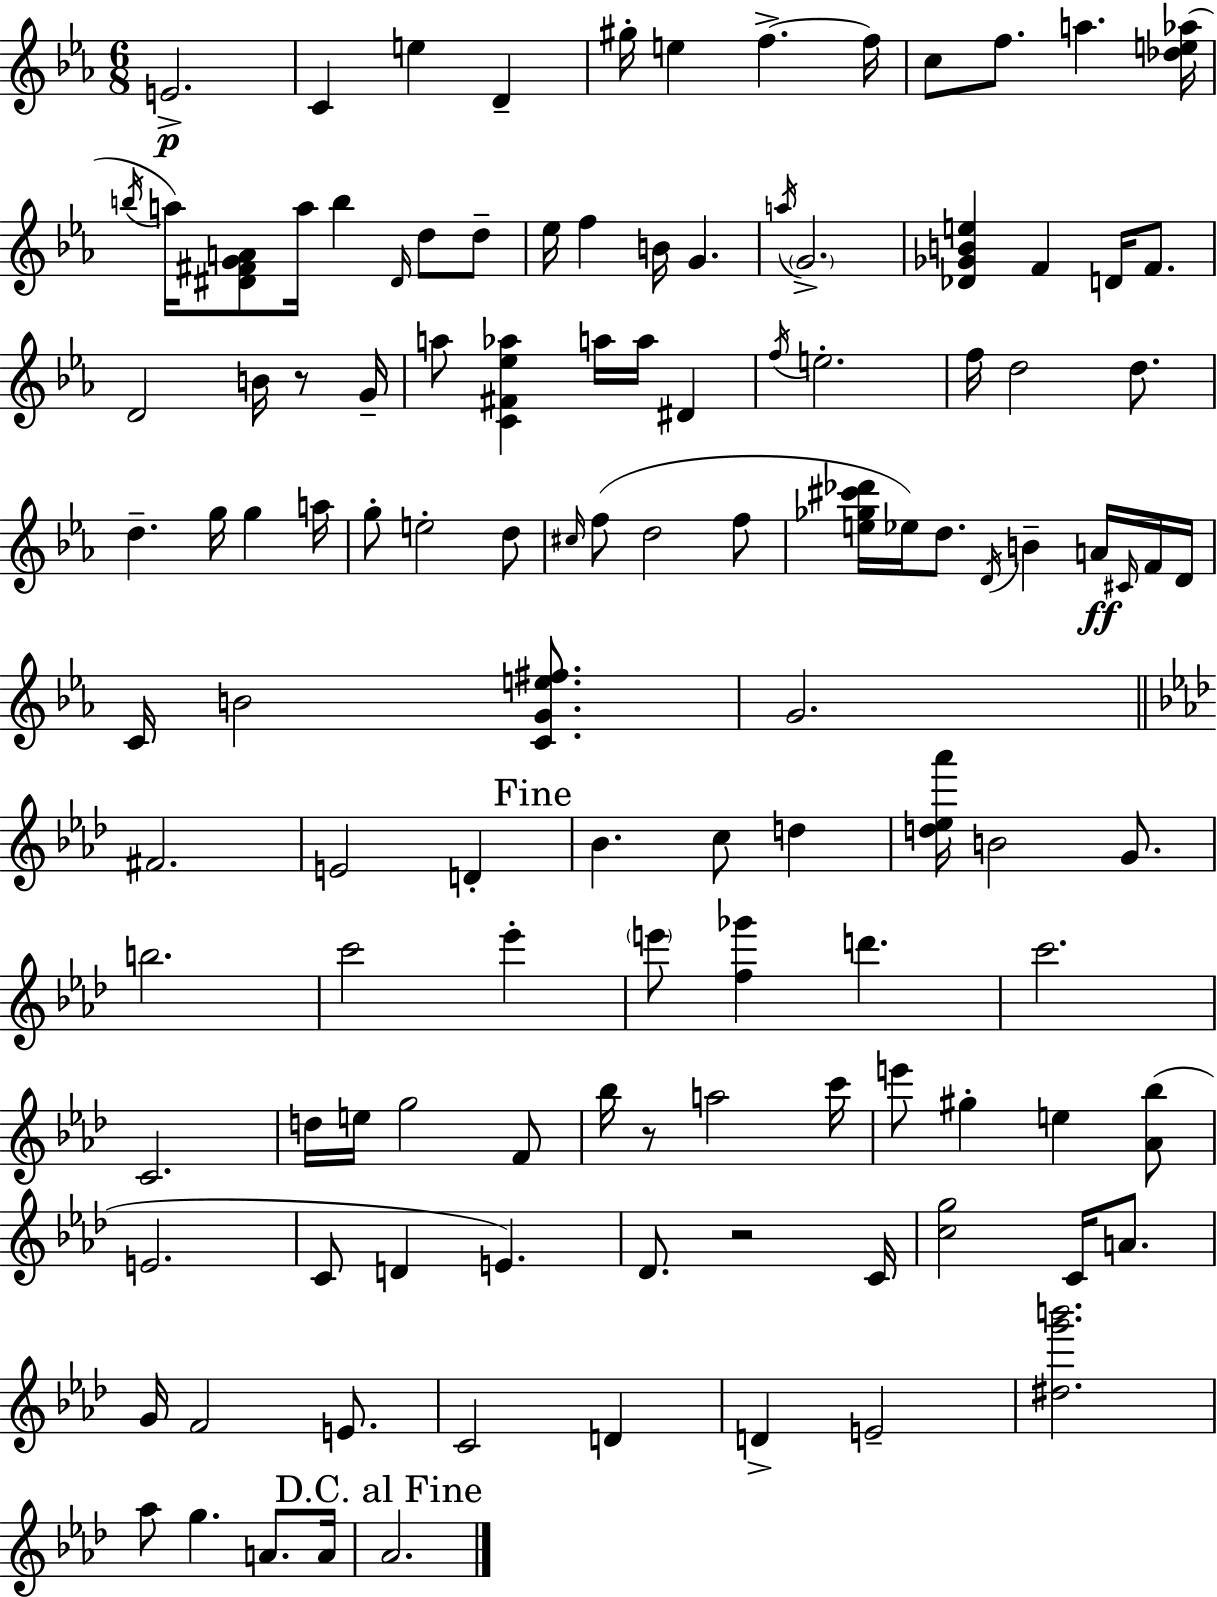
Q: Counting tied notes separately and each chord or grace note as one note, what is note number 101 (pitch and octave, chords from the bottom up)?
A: C4